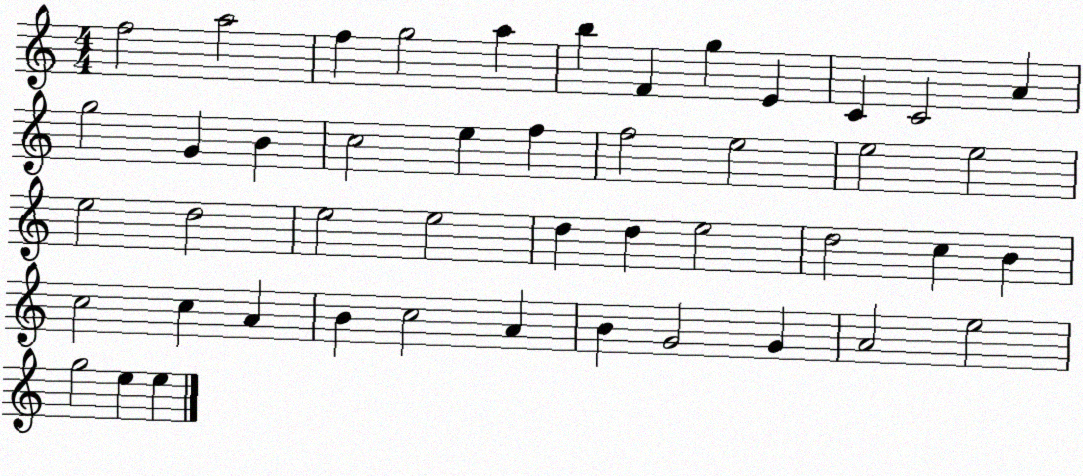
X:1
T:
M:4/4
L:1/8
K:C
f4 a4 | f2 g4 a2 | b2 F2 g2 E2 | C2 C4 A2 |
g4 G2 B2 | c4 e2 f2 | f4 e4 | e4 e4 |
e4 d4 | e4 e4 | d2 d2 e4 | d4 c2 B2 |
c4 c2 A2 | B2 c4 A2 | B2 G4 G2 | A4 e4 |
g4 e2 e2 |]